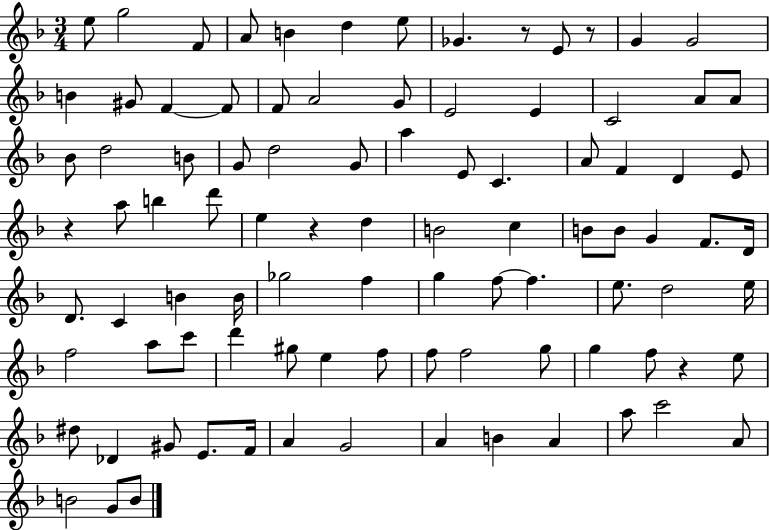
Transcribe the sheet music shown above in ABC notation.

X:1
T:
M:3/4
L:1/8
K:F
e g4 F | A =B2 d2 e | _G3 z E z | G2 G4 |
=B2 ^G F2- F | F A4 G | E4 E2 | C4 A A |
B d4 =B | G d4 G | a2 E C3 | A F2 D2 E |
z2 a =b2 d' | e2 z2 d2 | =B4 c2 | =B =B G2 F3/2 D/2 |
D3/2 C2 =B2 =B/2 | _g4 f2 | g2 f- f3 | e3/2 d4 e/2 |
f4 a c' | d'2 ^g e2 f | f f4 g | g2 f z2 e |
^d _D2 ^G E3/2 F/2 | A2 G4 | A2 =B2 A2 | a c'4 A |
=B4 G =B |]